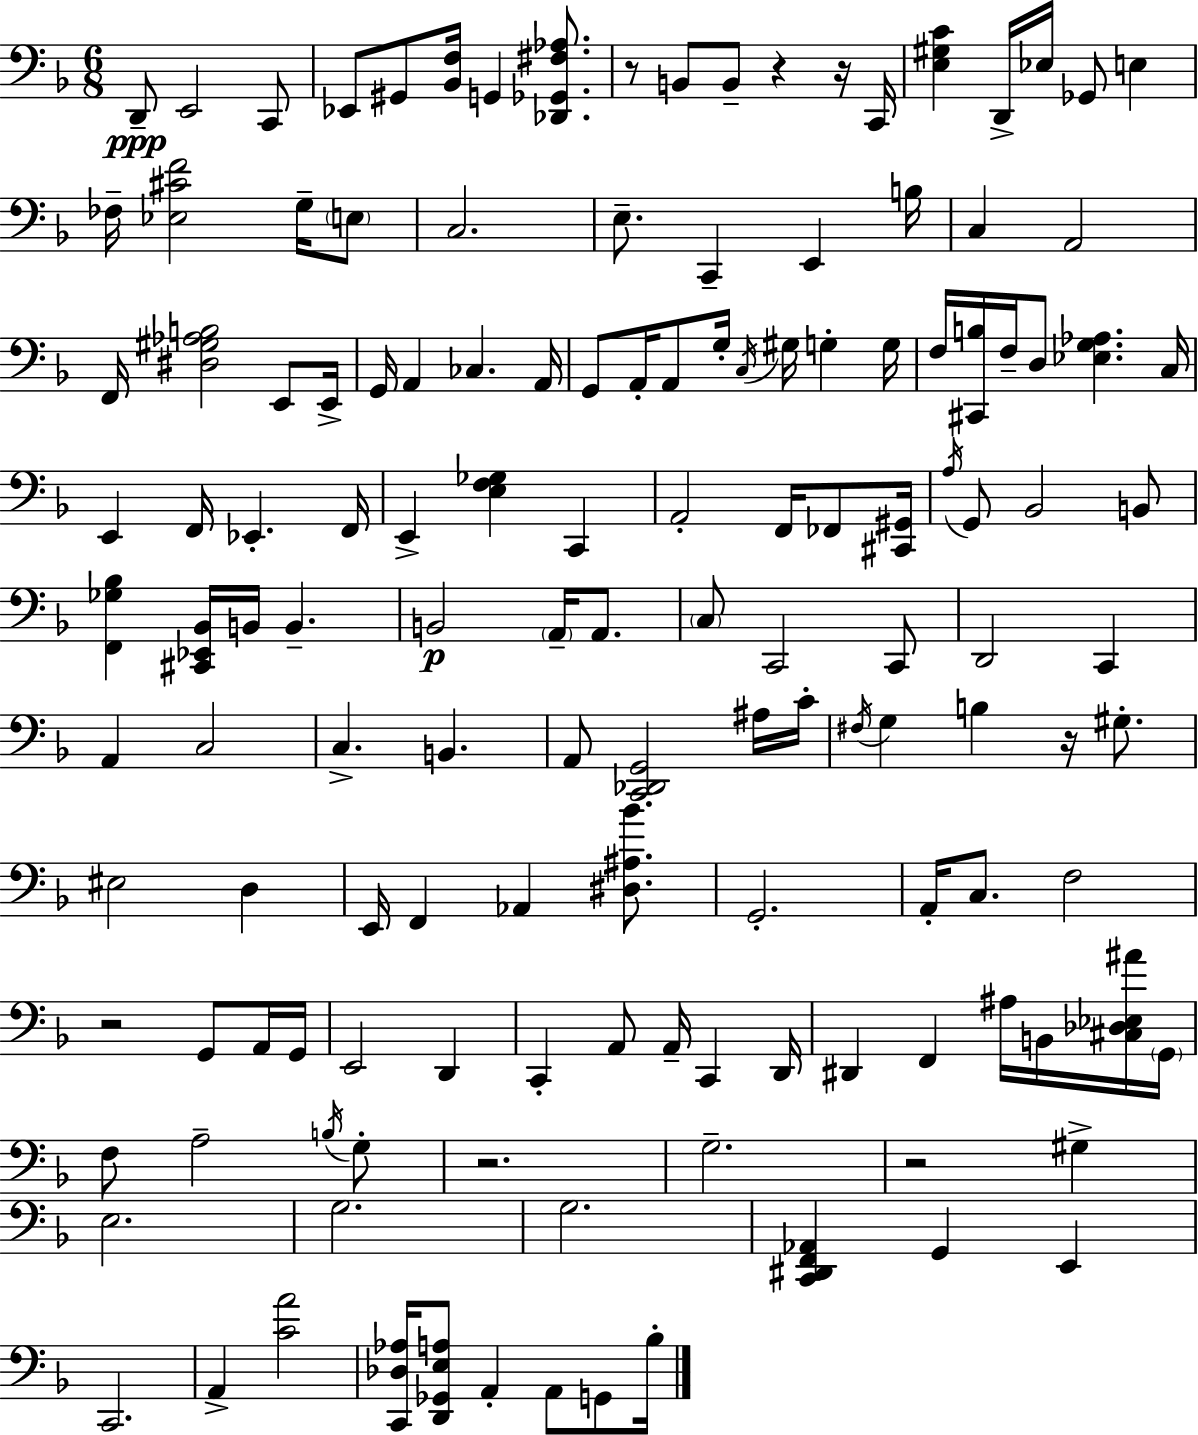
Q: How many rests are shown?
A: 7